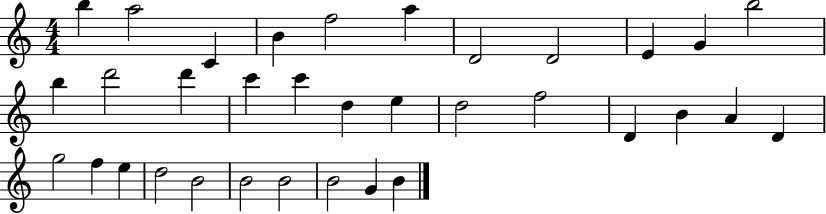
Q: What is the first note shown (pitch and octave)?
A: B5